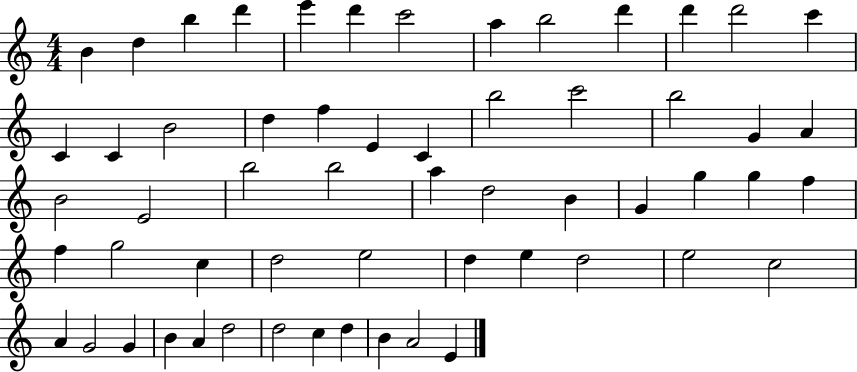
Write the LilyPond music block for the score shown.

{
  \clef treble
  \numericTimeSignature
  \time 4/4
  \key c \major
  b'4 d''4 b''4 d'''4 | e'''4 d'''4 c'''2 | a''4 b''2 d'''4 | d'''4 d'''2 c'''4 | \break c'4 c'4 b'2 | d''4 f''4 e'4 c'4 | b''2 c'''2 | b''2 g'4 a'4 | \break b'2 e'2 | b''2 b''2 | a''4 d''2 b'4 | g'4 g''4 g''4 f''4 | \break f''4 g''2 c''4 | d''2 e''2 | d''4 e''4 d''2 | e''2 c''2 | \break a'4 g'2 g'4 | b'4 a'4 d''2 | d''2 c''4 d''4 | b'4 a'2 e'4 | \break \bar "|."
}